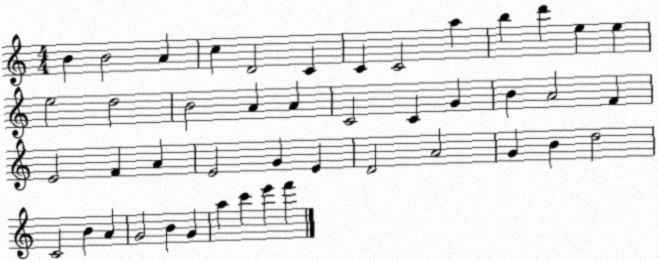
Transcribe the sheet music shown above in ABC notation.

X:1
T:
M:4/4
L:1/8
K:C
B2 B4 A2 | c2 D4 C2 | C2 C4 a2 | b2 d'2 e2 e2 |
e4 d4 | B4 A2 A2 | C4 C2 G2 | B2 A4 F2 |
E4 F2 A2 | E4 G2 E2 | D4 A4 | G2 B2 d4 |
C4 B2 A2 | G4 B2 G2 | a2 c'2 e'2 f'2 |]